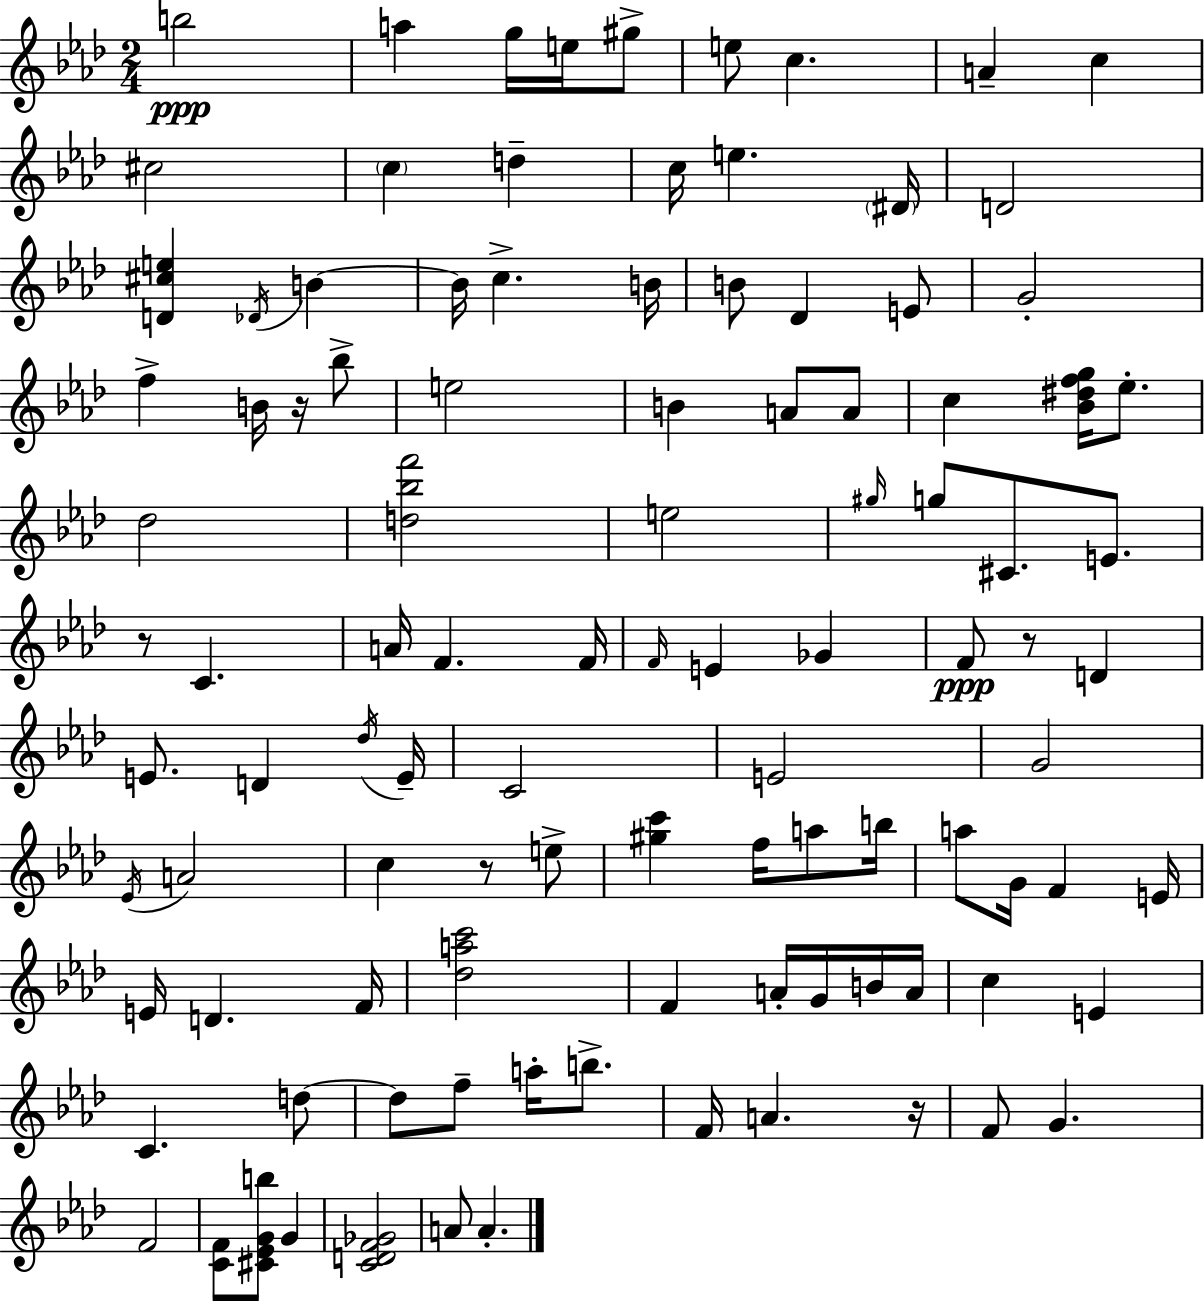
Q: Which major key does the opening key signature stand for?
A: Ab major